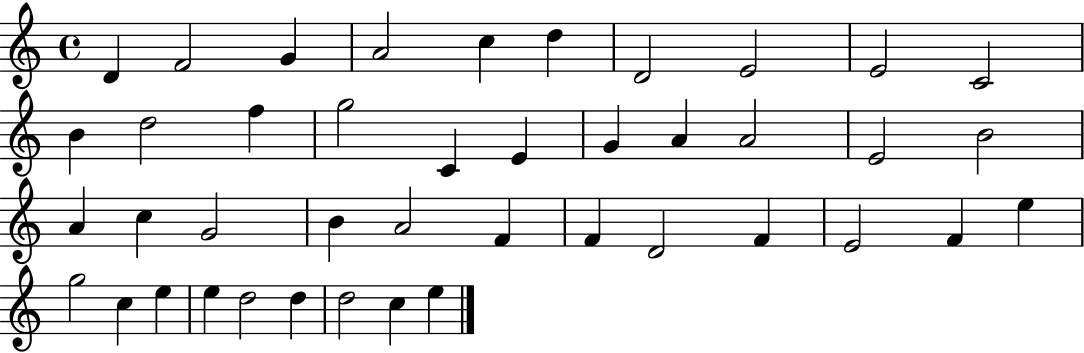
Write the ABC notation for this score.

X:1
T:
M:C
L:1/8
K:C
D2 F4 G2 | A4 c2 d2 | D4 E4 | E4 C4 |
B2 d4 f2 | g4 C2 E2 | G2 A2 A4 | E4 B4 |
A2 c2 G4 | B2 A4 F2 | F2 D4 F2 | E4 F2 e2 |
g4 c2 e2 | e2 d4 d2 | d4 c2 e2 |]